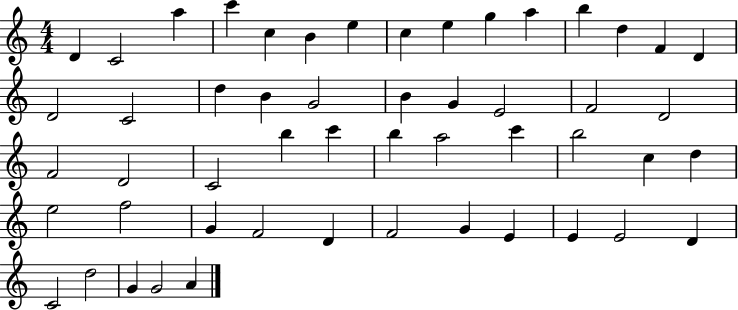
{
  \clef treble
  \numericTimeSignature
  \time 4/4
  \key c \major
  d'4 c'2 a''4 | c'''4 c''4 b'4 e''4 | c''4 e''4 g''4 a''4 | b''4 d''4 f'4 d'4 | \break d'2 c'2 | d''4 b'4 g'2 | b'4 g'4 e'2 | f'2 d'2 | \break f'2 d'2 | c'2 b''4 c'''4 | b''4 a''2 c'''4 | b''2 c''4 d''4 | \break e''2 f''2 | g'4 f'2 d'4 | f'2 g'4 e'4 | e'4 e'2 d'4 | \break c'2 d''2 | g'4 g'2 a'4 | \bar "|."
}